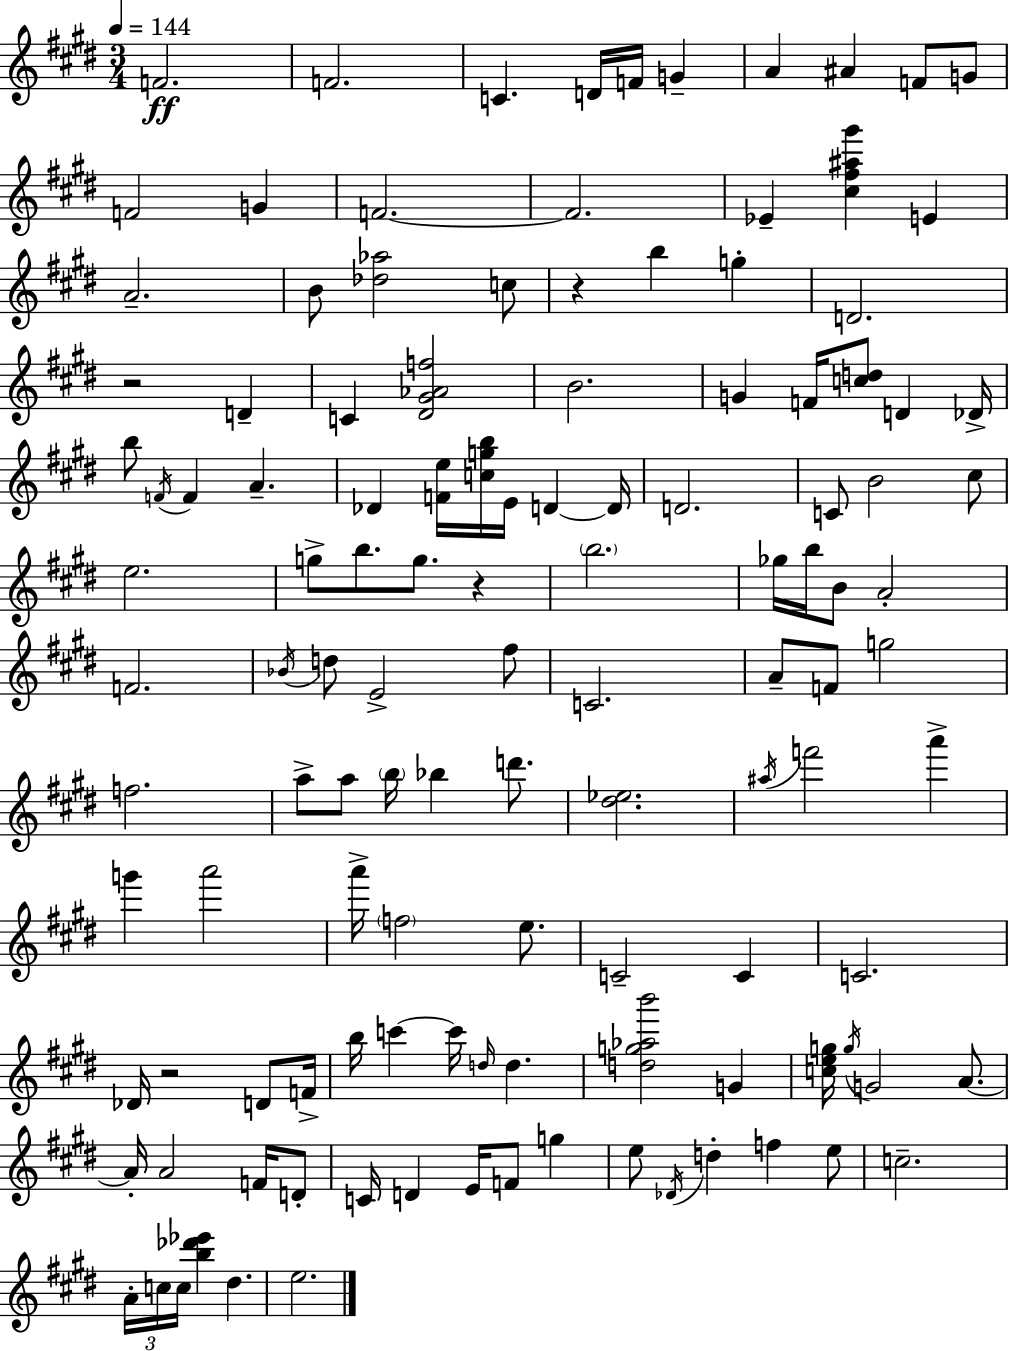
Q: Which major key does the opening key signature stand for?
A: E major